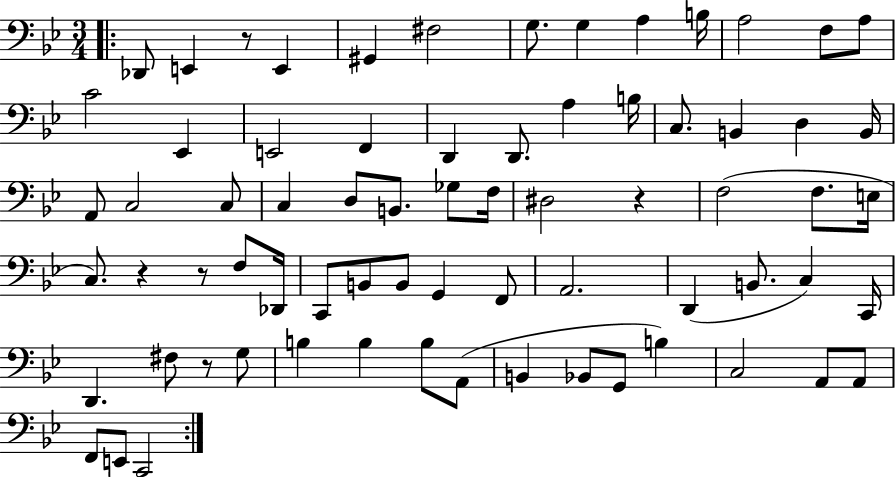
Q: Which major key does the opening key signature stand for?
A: Bb major